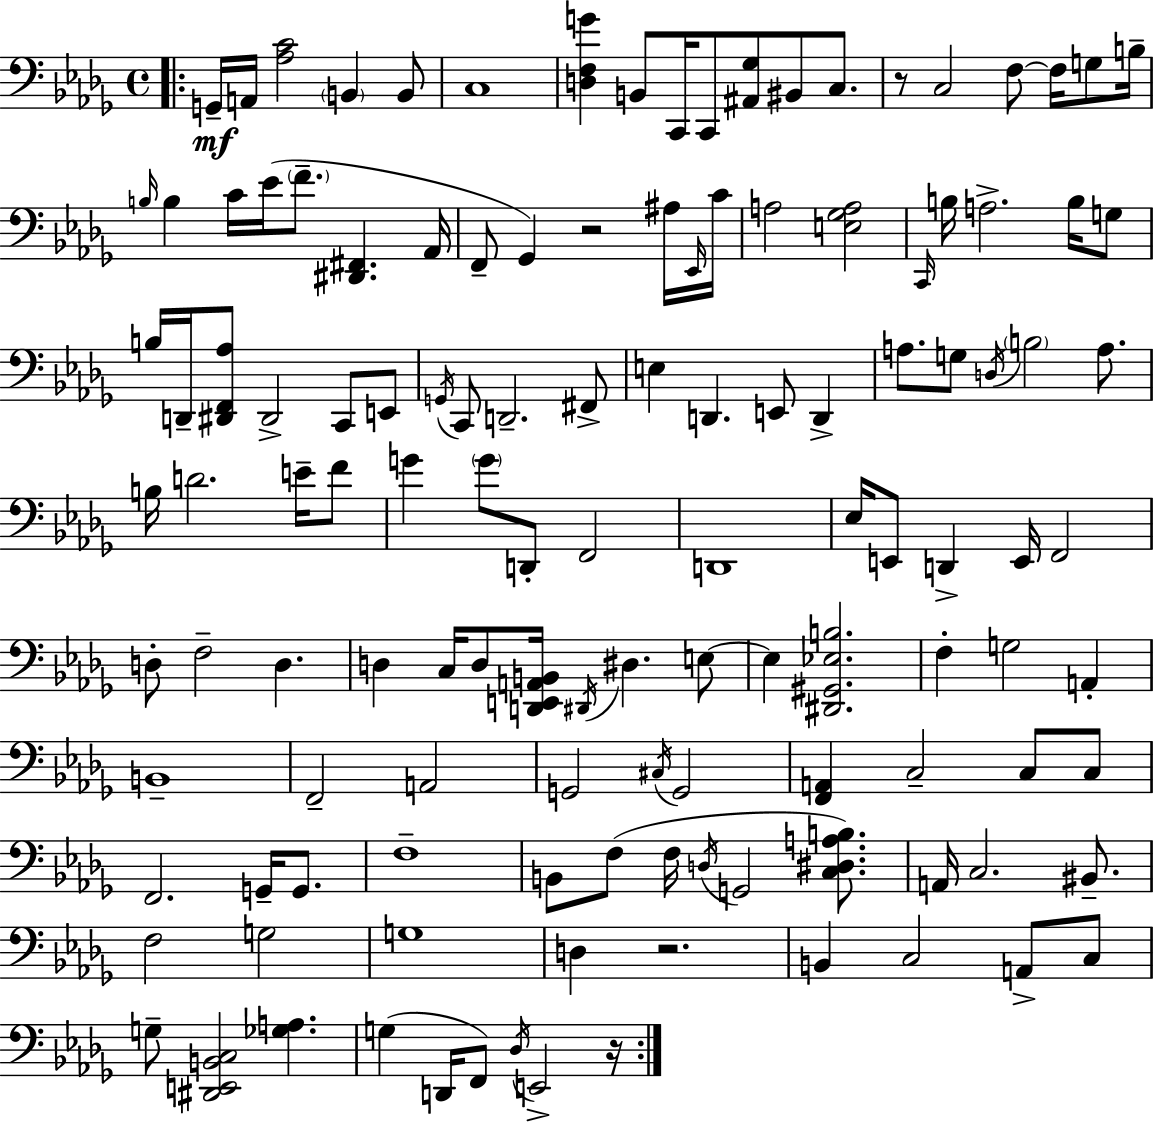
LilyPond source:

{
  \clef bass
  \time 4/4
  \defaultTimeSignature
  \key bes \minor
  \repeat volta 2 { \bar ".|:" g,16--\mf a,16 <aes c'>2 \parenthesize b,4 b,8 | c1 | <d f g'>4 b,8 c,16 c,8 <ais, ges>8 bis,8 c8. | r8 c2 f8~ f16 g8 b16-- | \break \grace { b16 } b4 c'16 ees'16( \parenthesize f'8.-- <dis, fis,>4. aes,16 | f,8-- ges,4) r2 ais16 \grace { ees,16 } c'16 | a2 <e ges a>2 | \grace { c,16 } b16 a2.-> b16 g8 | \break b16 d,16-- <dis, f, aes>8 dis,2-> c,8 e,8 | \acciaccatura { g,16 } c,8 d,2.-- fis,8-> | e4 d,4. e,8 d,4-> | a8. g8 \acciaccatura { d16 } \parenthesize b2 a8. | \break b16 d'2. e'16-- f'8 | g'4 \parenthesize g'8 d,8-. f,2 | d,1 | ees16 e,8 d,4-> e,16 f,2 | \break d8-. f2-- d4. | d4 c16 d8 <d, e, a, b,>16 \acciaccatura { dis,16 } dis4. e8~ | e4 <dis, gis, ees b>2. | f4-. g2 a,4-. | \break b,1-- | f,2-- a,2 | g,2 \acciaccatura { cis16 } g,2 | <f, a,>4 c2-- c8 c8 | \break f,2. g,16-- g,8. | f1-- | b,8 f8( f16 \acciaccatura { d16 } g,2 <c dis a b>8.) | a,16 c2. bis,8.-- | \break f2 g2 | g1 | d4 r2. | b,4 c2 a,8-> c8 | \break g8-- <dis, e, b, c>2 <ges a>4. | g4( d,16 f,8) \acciaccatura { des16 } e,2-> r16 | }
}